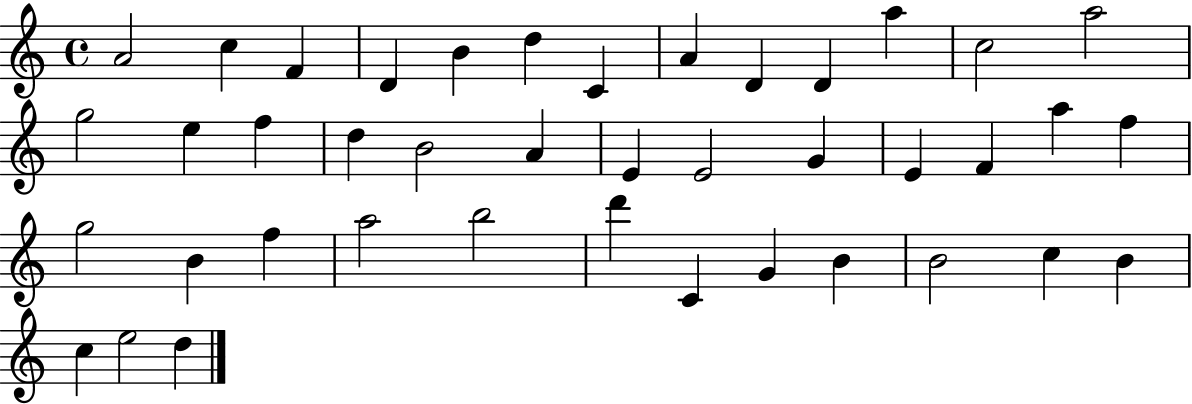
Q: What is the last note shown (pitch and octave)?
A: D5